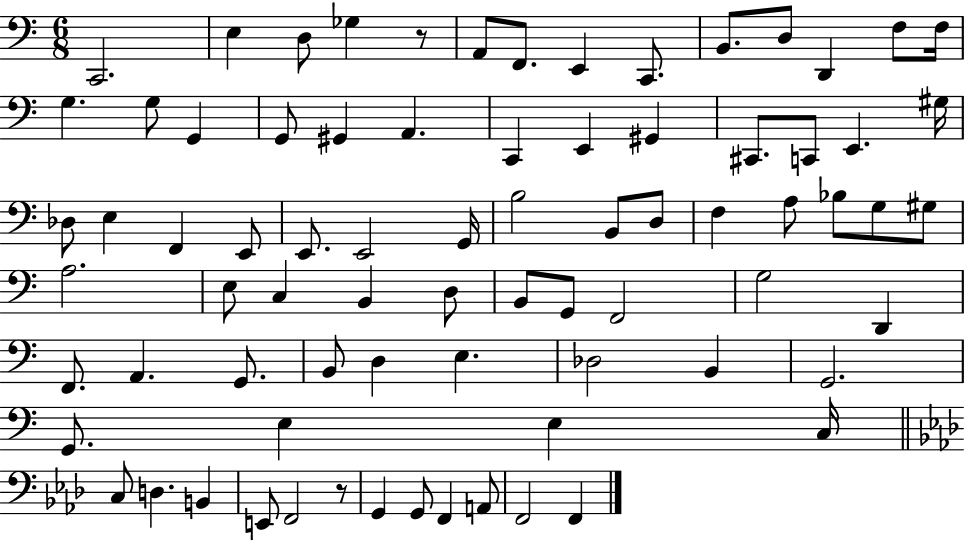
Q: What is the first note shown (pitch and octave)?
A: C2